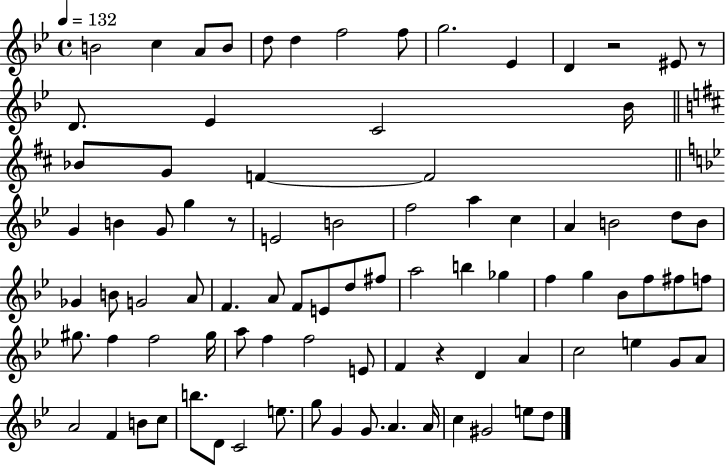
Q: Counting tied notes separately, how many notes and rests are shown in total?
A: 88